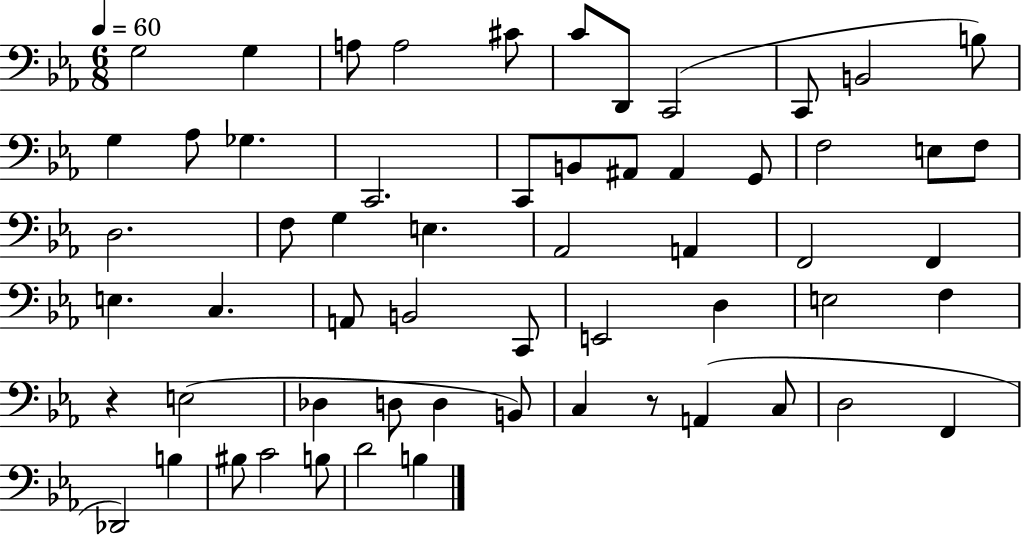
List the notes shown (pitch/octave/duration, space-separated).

G3/h G3/q A3/e A3/h C#4/e C4/e D2/e C2/h C2/e B2/h B3/e G3/q Ab3/e Gb3/q. C2/h. C2/e B2/e A#2/e A#2/q G2/e F3/h E3/e F3/e D3/h. F3/e G3/q E3/q. Ab2/h A2/q F2/h F2/q E3/q. C3/q. A2/e B2/h C2/e E2/h D3/q E3/h F3/q R/q E3/h Db3/q D3/e D3/q B2/e C3/q R/e A2/q C3/e D3/h F2/q Db2/h B3/q B#3/e C4/h B3/e D4/h B3/q